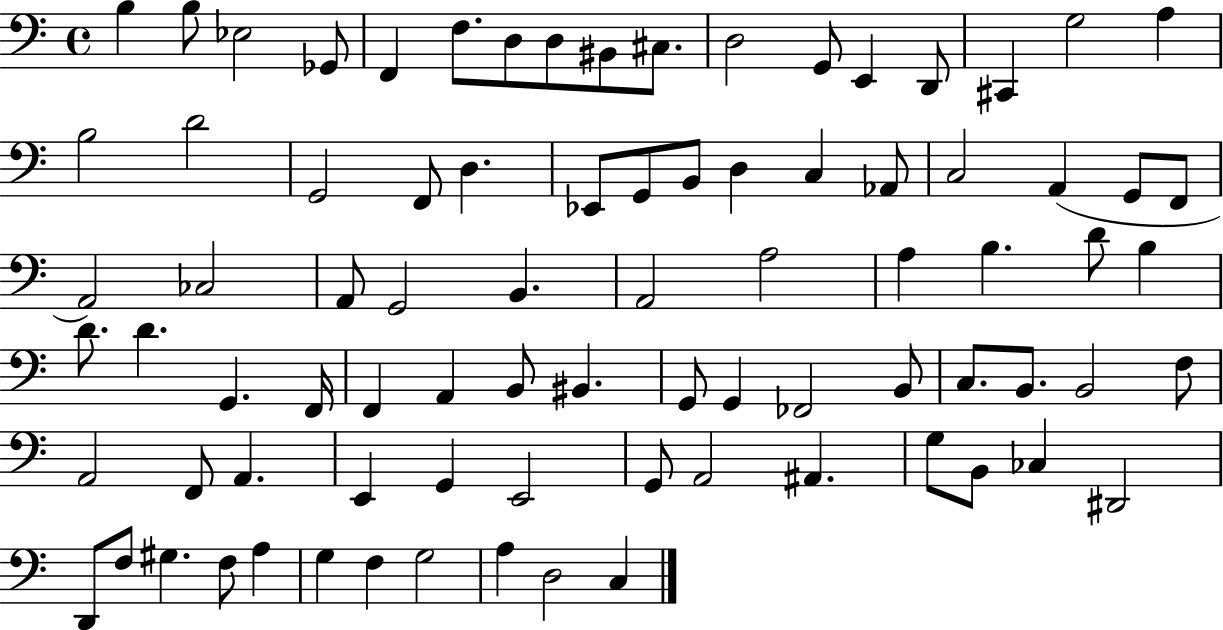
B3/q B3/e Eb3/h Gb2/e F2/q F3/e. D3/e D3/e B#2/e C#3/e. D3/h G2/e E2/q D2/e C#2/q G3/h A3/q B3/h D4/h G2/h F2/e D3/q. Eb2/e G2/e B2/e D3/q C3/q Ab2/e C3/h A2/q G2/e F2/e A2/h Cb3/h A2/e G2/h B2/q. A2/h A3/h A3/q B3/q. D4/e B3/q D4/e. D4/q. G2/q. F2/s F2/q A2/q B2/e B#2/q. G2/e G2/q Fb2/h B2/e C3/e. B2/e. B2/h F3/e A2/h F2/e A2/q. E2/q G2/q E2/h G2/e A2/h A#2/q. G3/e B2/e Cb3/q D#2/h D2/e F3/e G#3/q. F3/e A3/q G3/q F3/q G3/h A3/q D3/h C3/q